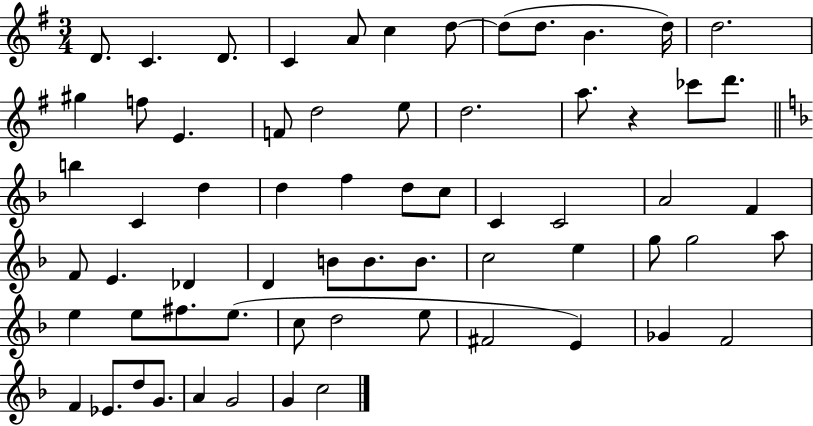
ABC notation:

X:1
T:
M:3/4
L:1/8
K:G
D3/2 C3 D3/2 | C2 A c2 d- | (d d3/2 B3 d/2) | d6 |
^g2 =f E3 | =F d4 e | d6 | a3/2 z2 _c' d'3/2 ||
K:F
=b2 C2 d2 | d2 f2 d c | C2 C4 | A4 F2 |
F E3 _D2 | D2 =B =B3/2 =B3/2 | c4 e2 | g g4 a |
e2 e ^f3/2 (e3/2 | c d4 e | ^F4 E2) | _G2 F4 |
F2 _E3/2 d G3/2 | A2 G4 | G2 c4 |]